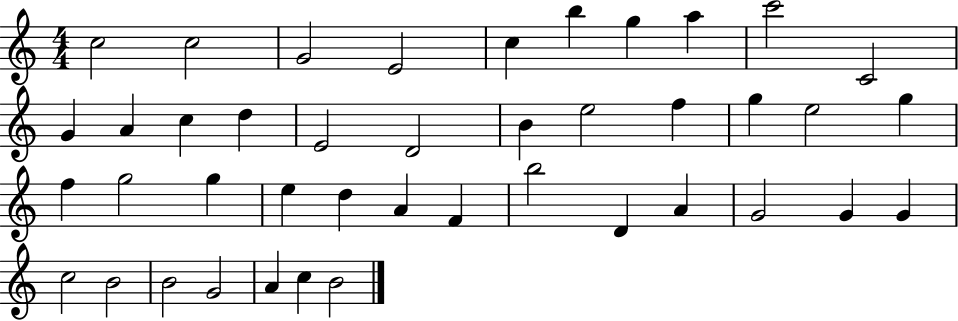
X:1
T:
M:4/4
L:1/8
K:C
c4 c4 | G4 E4 | c2 b2 g2 a2 | c'4 C4 |
G2 A2 c2 d2 | E4 D4 | B2 e4 f2 | g2 e4 g2 |
f2 g4 g2 | e2 d2 A2 F2 | b4 D2 A2 | G4 G2 G2 |
c4 B4 | B4 G4 | A2 c2 B4 |]